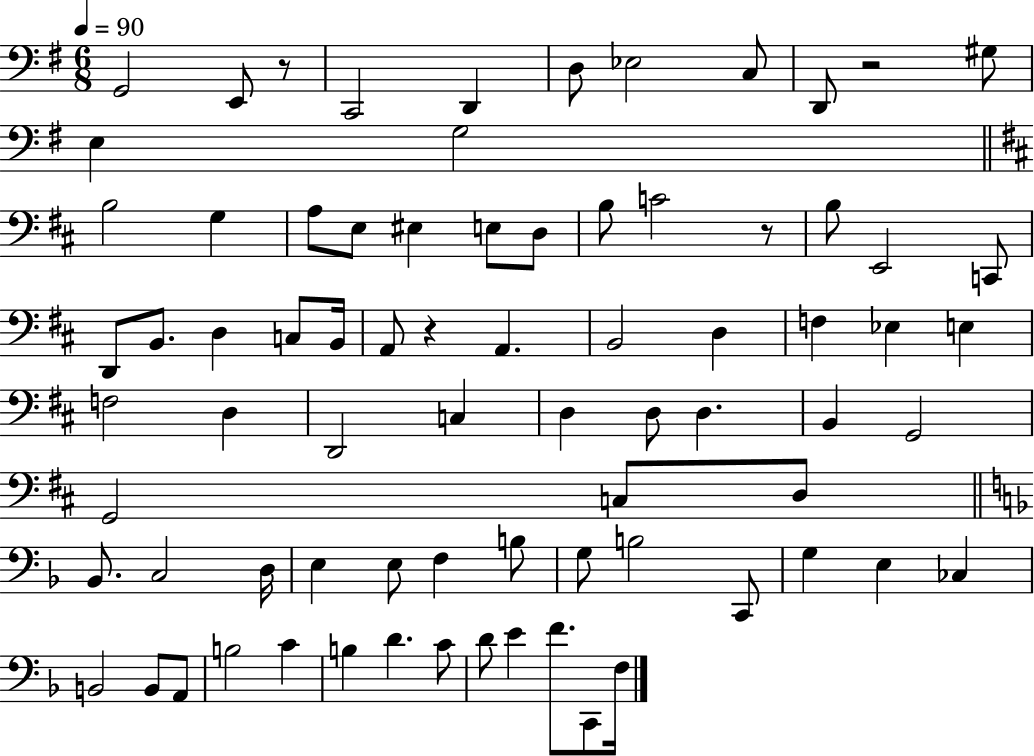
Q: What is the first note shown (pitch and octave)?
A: G2